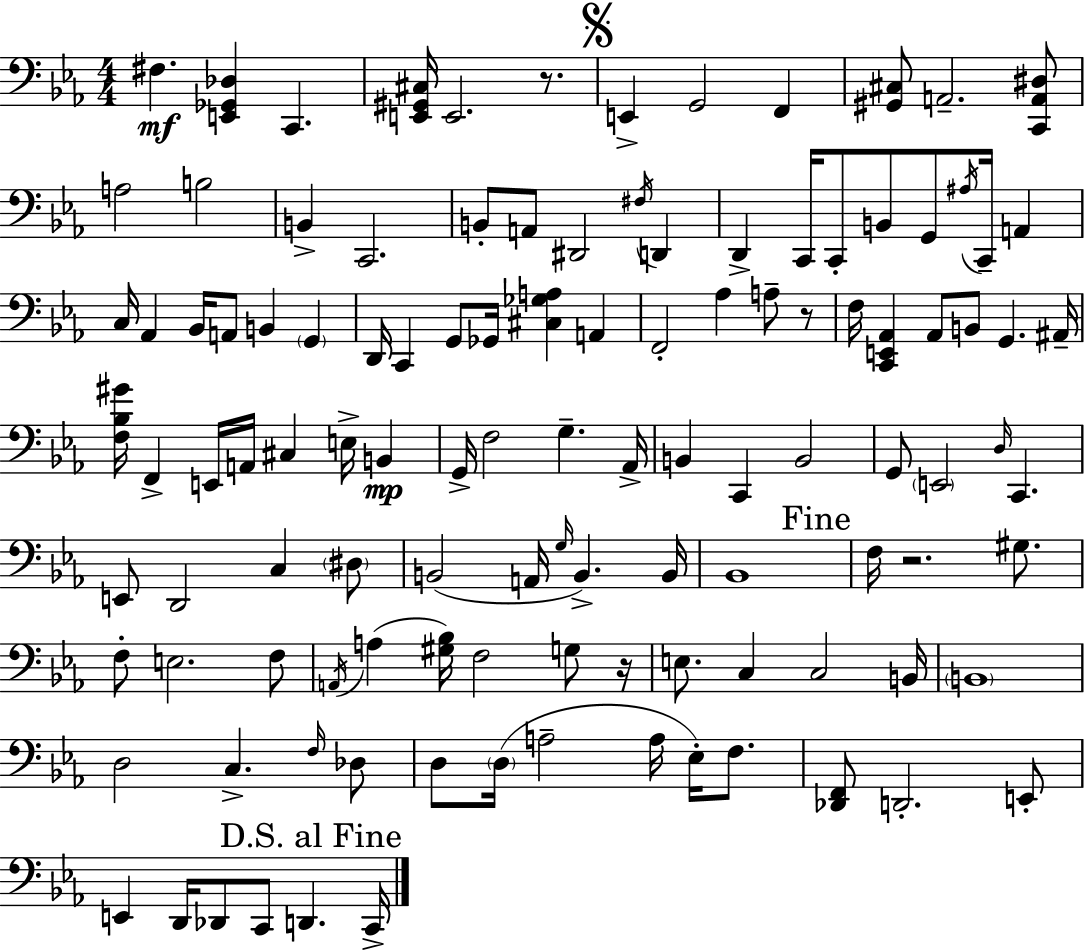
X:1
T:
M:4/4
L:1/8
K:Eb clef=bass
!mf!^F,3 [=E,,_G,,_D,]2 C,,3 | [=E,,^G,,^C,]/2 =E,,6 z3/2 !segno!| !accent!=E,,2 G,,4 F,,2 | [^G,,^C,] !tenuto!=A,,6 [=C,,=A,,^D,] |
=A,4 =B,4 | !accent!=B,,2 C,,6 | .=B,, =A,, ^D,,4 {/^F,/2} =D,,2 | !accent!D,,2 C,,/2 .C,, =B,, G,, {/^A,/2} !tenuto!C,,/2 =A,,2 |
C,/2 A,,2 B,,/2 =A,, =B,,2 G,,2 | D,,/2 C,,2 G,, _G,,/2 [^C,_G,=A,]2 =A,,2 | .F,,4 A,2 !tenuto!=A, z | F,/2 [C,,=E,,A,,]2 A,, =B,, G,,3 !tenuto!^A,,/2 |
[F,B,^G]/2 !accent!F,,2 =E,,/2 =A,,/2 ^C,2 !accent!=E,/2 !mp!=B,,2 | !accent!G,,/2 F,4 !tenuto!G,3 !accent!A,,/2 | =B,,2 C,,2 =B,,4 | G,, =E,,4 {D,/2} C,,3 |
=E,, D,,4 C,2 ^D, | (=B,,4 =A,,/2 {G,/2} !accent!=B,,3) =B,,/2 | B,,8 "^Fine"| F,/2 z6 ^G,3/2 |
.F, =E,6 F, | {/=A,,/2} (=A,2 [^G,B,]/2) F,4 =G, z/2 | =E,3/2 C,2 C,4 =B,,/2 | =B,,8 |
D,4 !accent!C,3 {F,/2} _D, | D, (D,/2 !tenuto!=A,4 =A,/2 .E,/2) F,3/2 | [_D,,F,,] .=D,,6 .=E,, | =E,,2 D,,/2 _D,, C,, =D,,3 !accent!C,,/2 "^D.S. al Fine"|]